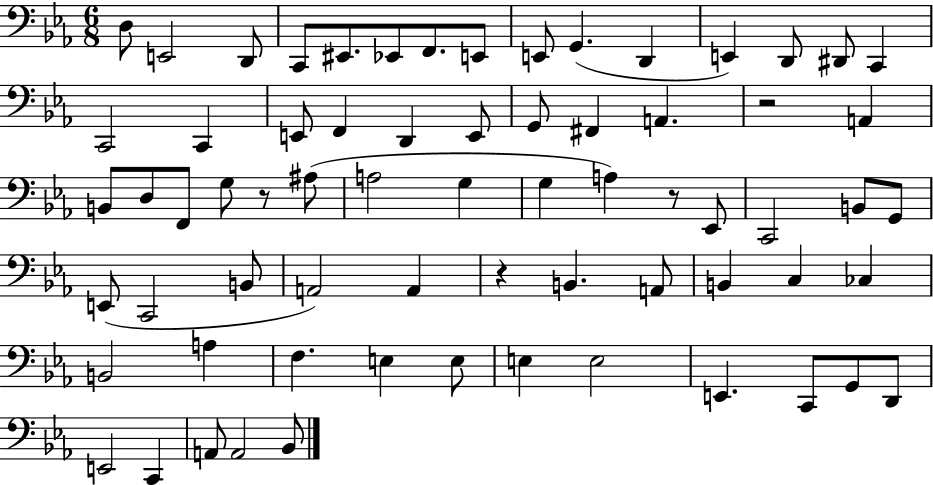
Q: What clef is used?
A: bass